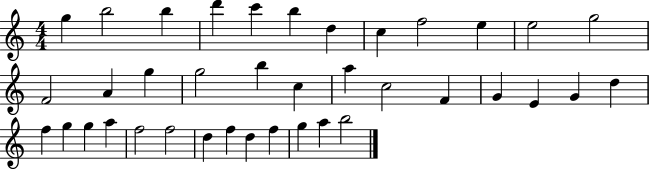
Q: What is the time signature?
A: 4/4